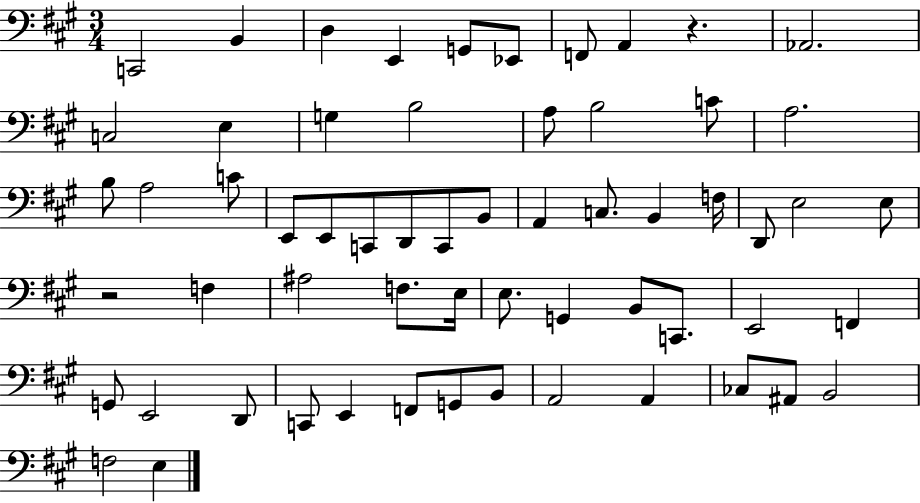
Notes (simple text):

C2/h B2/q D3/q E2/q G2/e Eb2/e F2/e A2/q R/q. Ab2/h. C3/h E3/q G3/q B3/h A3/e B3/h C4/e A3/h. B3/e A3/h C4/e E2/e E2/e C2/e D2/e C2/e B2/e A2/q C3/e. B2/q F3/s D2/e E3/h E3/e R/h F3/q A#3/h F3/e. E3/s E3/e. G2/q B2/e C2/e. E2/h F2/q G2/e E2/h D2/e C2/e E2/q F2/e G2/e B2/e A2/h A2/q Cb3/e A#2/e B2/h F3/h E3/q